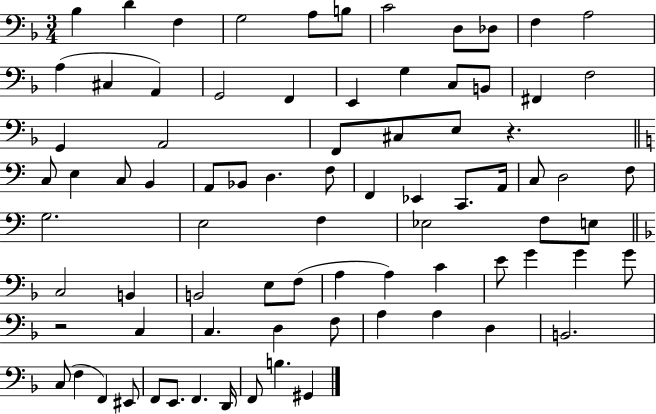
Bb3/q D4/q F3/q G3/h A3/e B3/e C4/h D3/e Db3/e F3/q A3/h A3/q C#3/q A2/q G2/h F2/q E2/q G3/q C3/e B2/e F#2/q F3/h G2/q A2/h F2/e C#3/e E3/e R/q. C3/e E3/q C3/e B2/q A2/e Bb2/e D3/q. F3/e F2/q Eb2/q C2/e. A2/s C3/e D3/h F3/e G3/h. E3/h F3/q Eb3/h F3/e E3/e C3/h B2/q B2/h E3/e F3/e A3/q A3/q C4/q E4/e G4/q G4/q G4/e R/h C3/q C3/q. D3/q F3/e A3/q A3/q D3/q B2/h. C3/e F3/q F2/q E#2/e F2/e E2/e. F2/q. D2/s F2/e B3/q. G#2/q